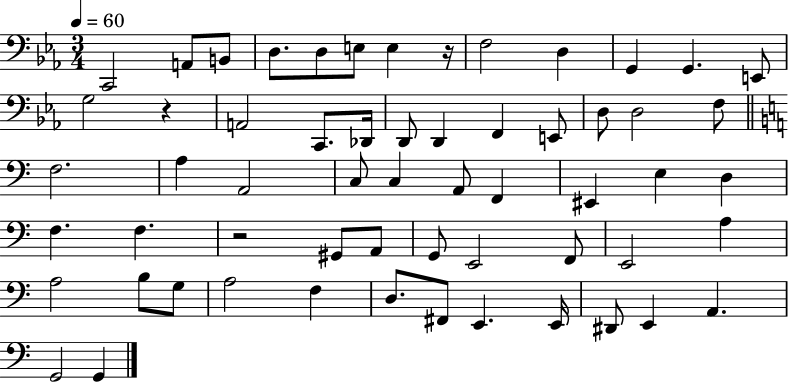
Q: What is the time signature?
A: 3/4